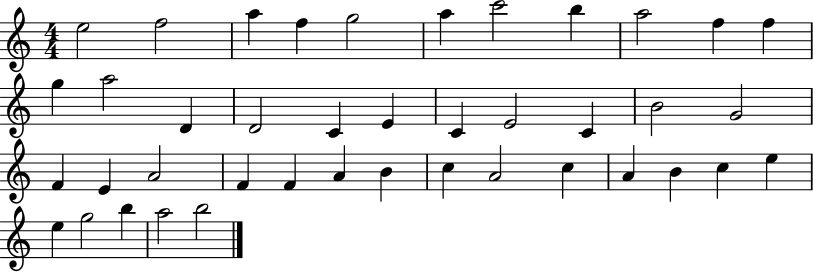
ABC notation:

X:1
T:
M:4/4
L:1/8
K:C
e4 f4 | a2 f2 g4 | a2 c'4 b2 | a4 f2 f2 |
g2 a4 D2 | D4 C2 E2 | C2 E4 C2 | B4 G4 |
F2 E2 A4 | F2 F2 A2 B2 | c2 A4 c2 | A2 B2 c2 e2 |
e2 g4 b2 | a4 b4 |]